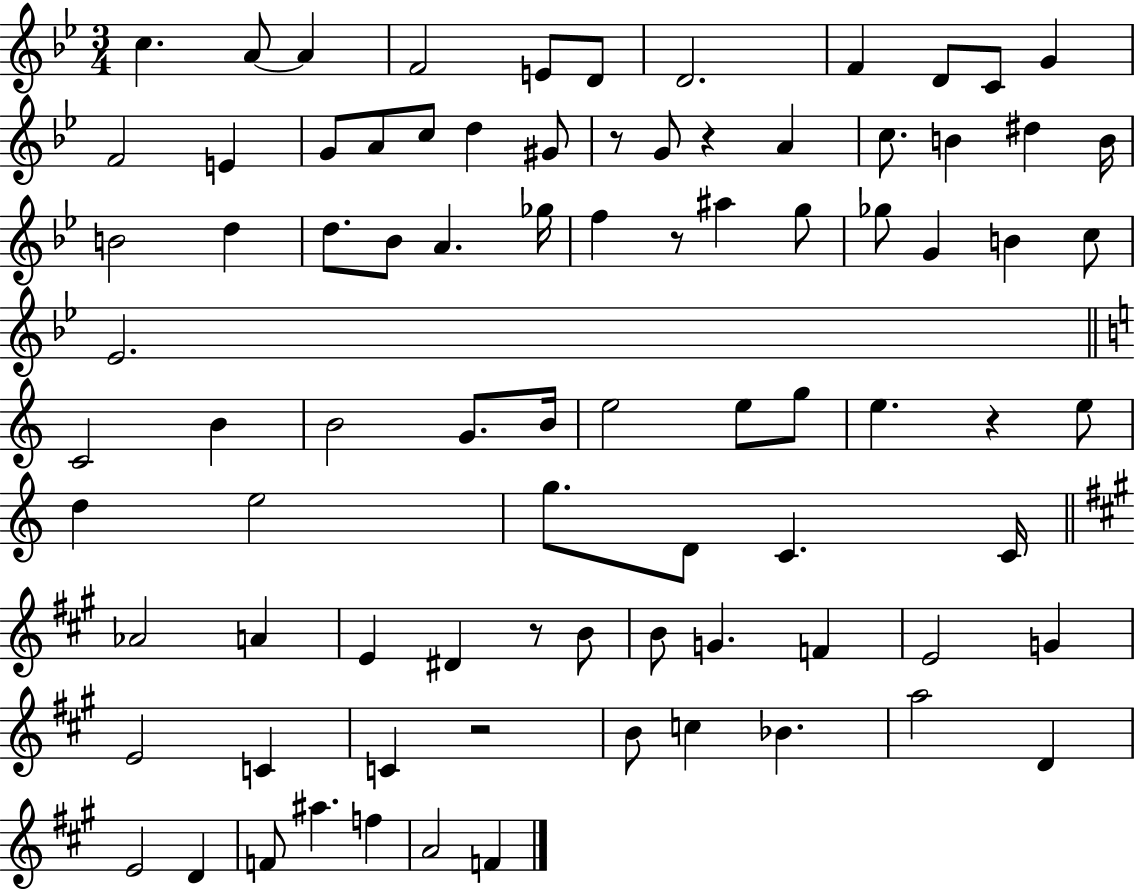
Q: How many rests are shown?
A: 6